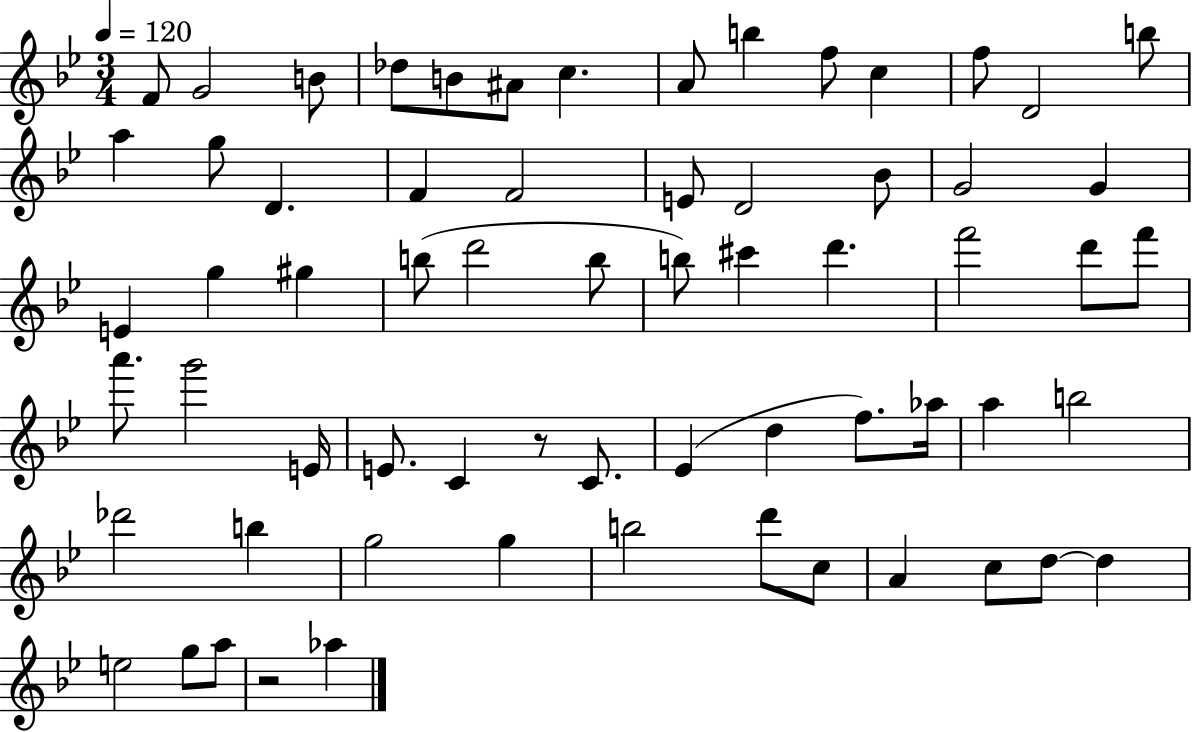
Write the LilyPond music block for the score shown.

{
  \clef treble
  \numericTimeSignature
  \time 3/4
  \key bes \major
  \tempo 4 = 120
  f'8 g'2 b'8 | des''8 b'8 ais'8 c''4. | a'8 b''4 f''8 c''4 | f''8 d'2 b''8 | \break a''4 g''8 d'4. | f'4 f'2 | e'8 d'2 bes'8 | g'2 g'4 | \break e'4 g''4 gis''4 | b''8( d'''2 b''8 | b''8) cis'''4 d'''4. | f'''2 d'''8 f'''8 | \break a'''8. g'''2 e'16 | e'8. c'4 r8 c'8. | ees'4( d''4 f''8.) aes''16 | a''4 b''2 | \break des'''2 b''4 | g''2 g''4 | b''2 d'''8 c''8 | a'4 c''8 d''8~ d''4 | \break e''2 g''8 a''8 | r2 aes''4 | \bar "|."
}